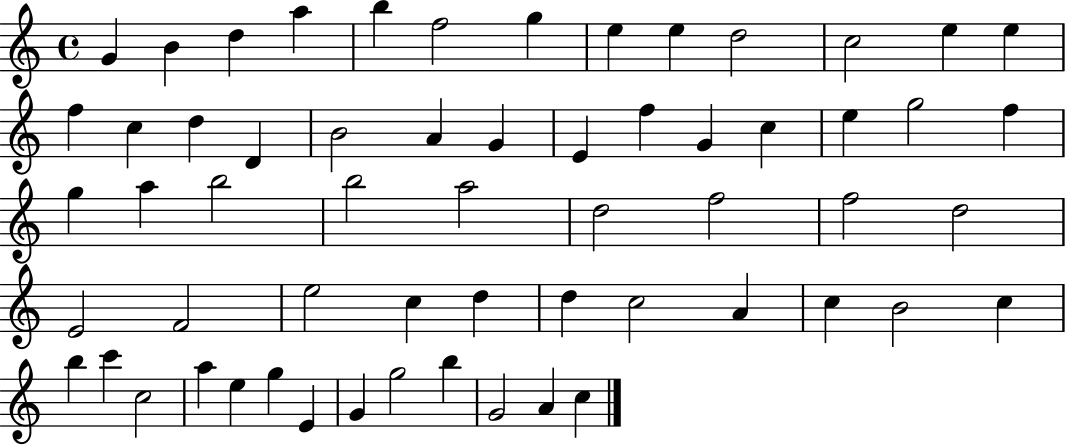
G4/q B4/q D5/q A5/q B5/q F5/h G5/q E5/q E5/q D5/h C5/h E5/q E5/q F5/q C5/q D5/q D4/q B4/h A4/q G4/q E4/q F5/q G4/q C5/q E5/q G5/h F5/q G5/q A5/q B5/h B5/h A5/h D5/h F5/h F5/h D5/h E4/h F4/h E5/h C5/q D5/q D5/q C5/h A4/q C5/q B4/h C5/q B5/q C6/q C5/h A5/q E5/q G5/q E4/q G4/q G5/h B5/q G4/h A4/q C5/q